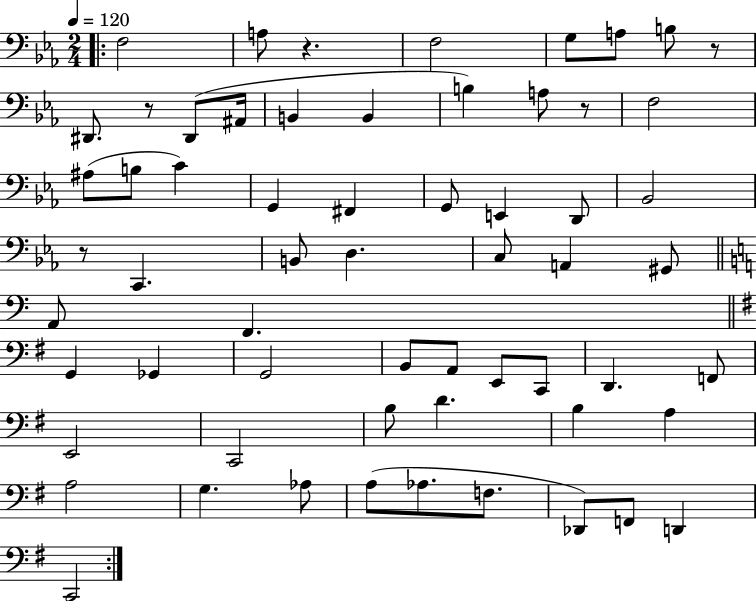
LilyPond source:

{
  \clef bass
  \numericTimeSignature
  \time 2/4
  \key ees \major
  \tempo 4 = 120
  \repeat volta 2 { \bar ".|:" f2 | a8 r4. | f2 | g8 a8 b8 r8 | \break dis,8. r8 dis,8( ais,16 | b,4 b,4 | b4) a8 r8 | f2 | \break ais8( b8 c'4) | g,4 fis,4 | g,8 e,4 d,8 | bes,2 | \break r8 c,4. | b,8 d4. | c8 a,4 gis,8 | \bar "||" \break \key a \minor a,8 f,4. | \bar "||" \break \key g \major g,4 ges,4 | g,2 | b,8 a,8 e,8 c,8 | d,4. f,8 | \break e,2 | c,2 | b8 d'4. | b4 a4 | \break a2 | g4. aes8 | a8( aes8. f8. | des,8) f,8 d,4 | \break c,2 | }
}